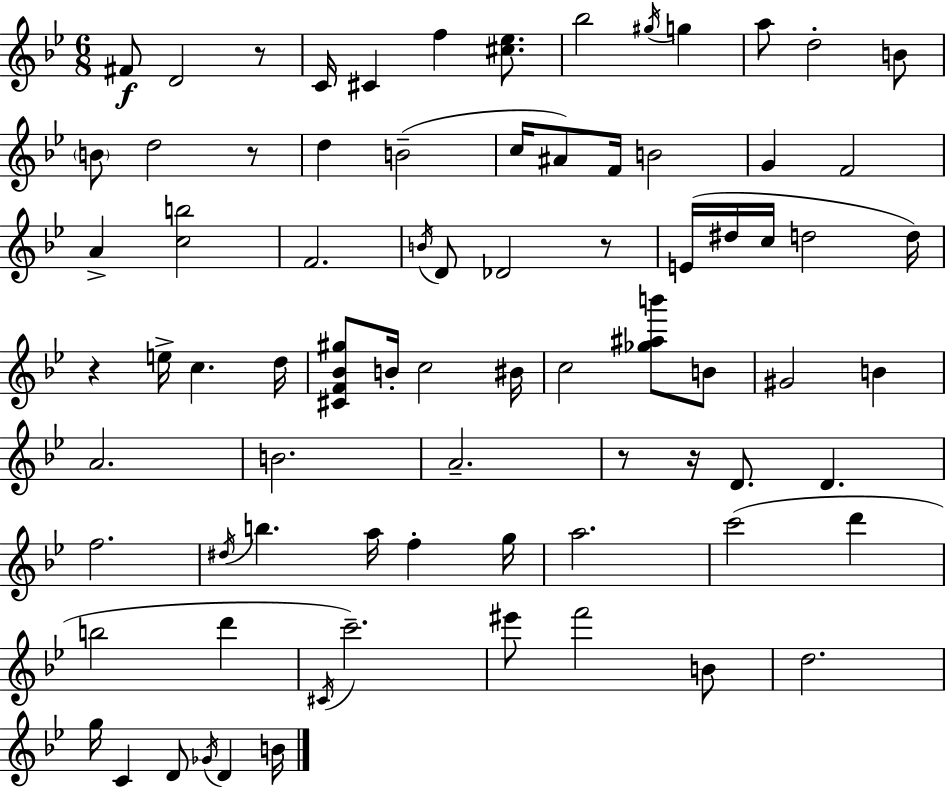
{
  \clef treble
  \numericTimeSignature
  \time 6/8
  \key g \minor
  fis'8\f d'2 r8 | c'16 cis'4 f''4 <cis'' ees''>8. | bes''2 \acciaccatura { gis''16 } g''4 | a''8 d''2-. b'8 | \break \parenthesize b'8 d''2 r8 | d''4 b'2--( | c''16 ais'8) f'16 b'2 | g'4 f'2 | \break a'4-> <c'' b''>2 | f'2. | \acciaccatura { b'16 } d'8 des'2 r8 | e'16( dis''16 c''16 d''2 d''16) | \break r4 e''16-> c''4. d''16 | <cis' f' bes' gis''>8 b'16-. c''2 bis'16 | c''2 <ges'' ais'' b'''>8 b'8 | gis'2 b'4 | \break a'2. | b'2. | a'2.-- | r8 r16 d'8. d'4. | \break f''2. | \acciaccatura { dis''16 } b''4. a''16 f''4-. g''16 | a''2. | c'''2( d'''4 | \break b''2 d'''4 | \acciaccatura { cis'16 }) c'''2.-- | eis'''8 f'''2 b'8 | d''2. | \break g''16 c'4 d'8 \acciaccatura { ges'16 } d'4 b'16 | \bar "|."
}